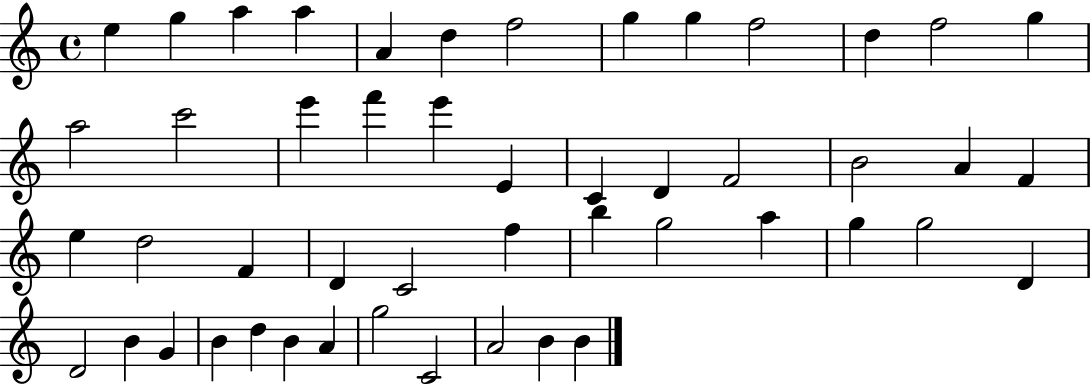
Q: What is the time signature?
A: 4/4